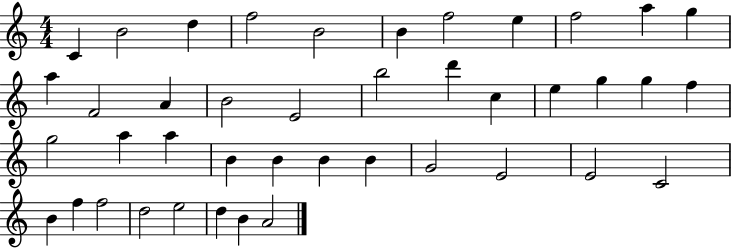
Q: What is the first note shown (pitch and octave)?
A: C4